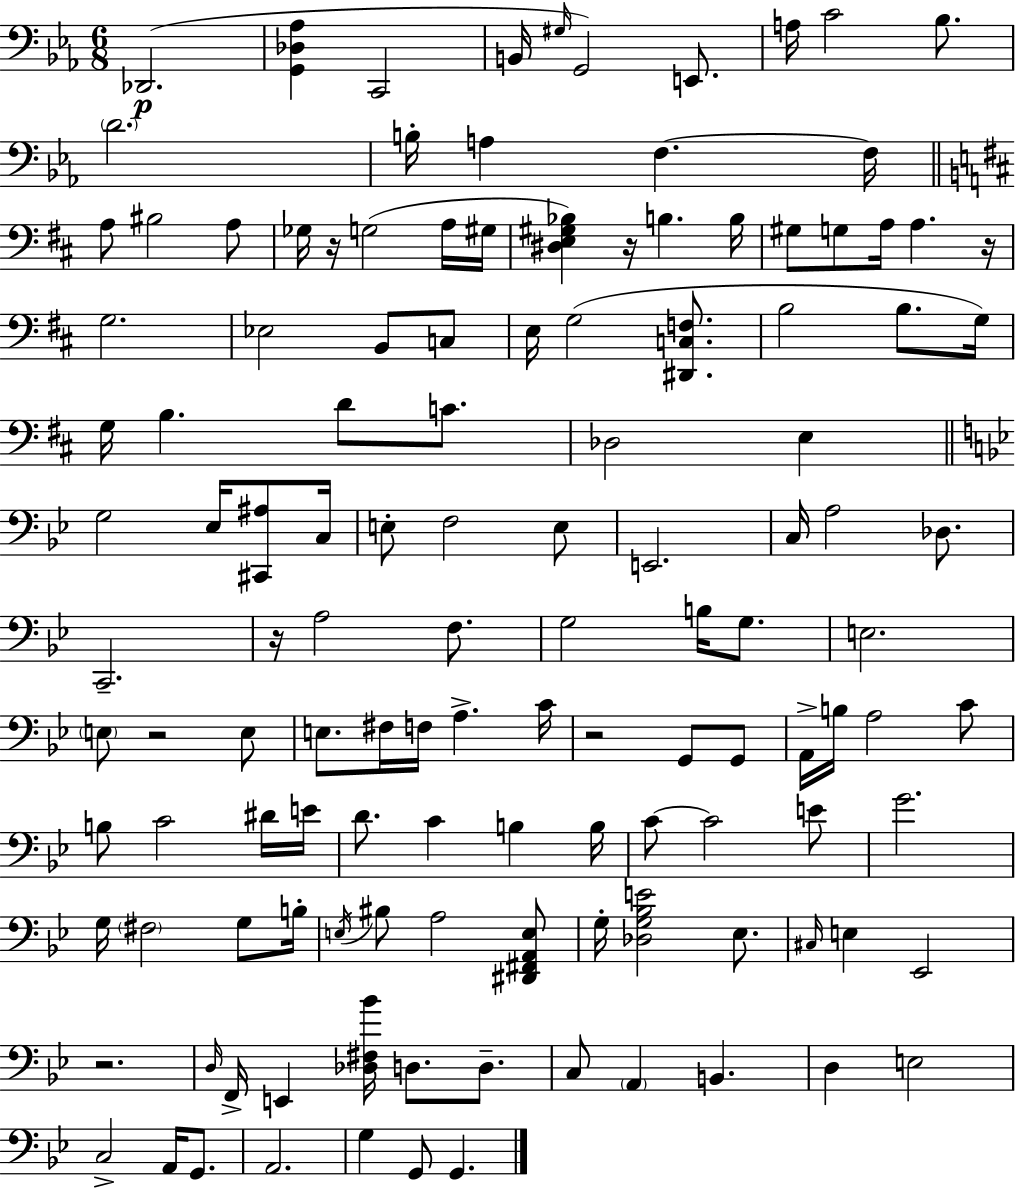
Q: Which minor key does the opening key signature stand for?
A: C minor